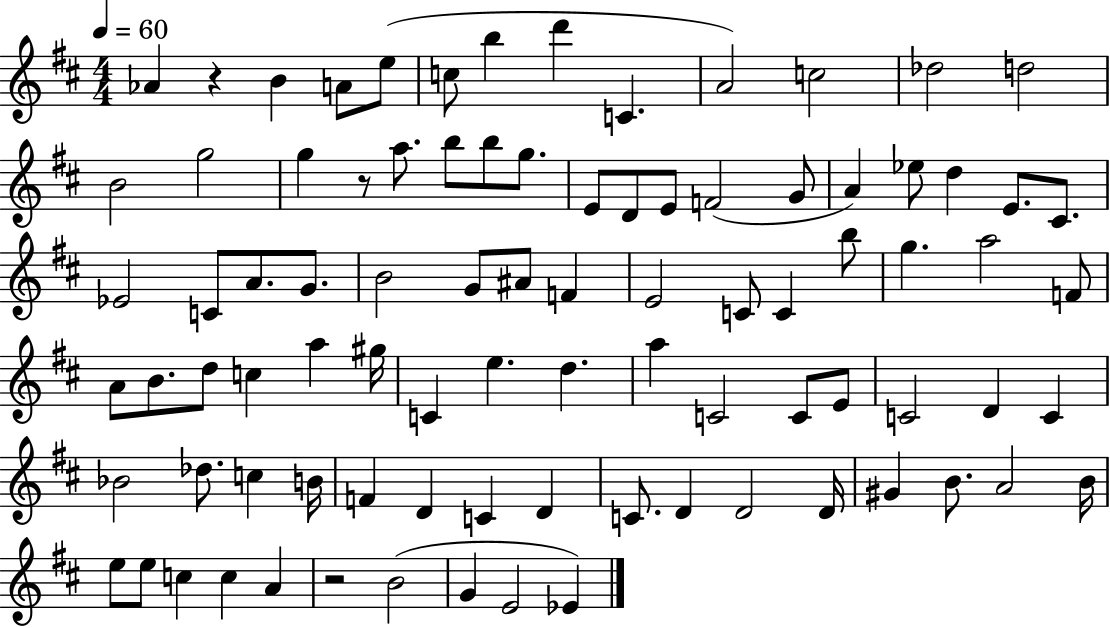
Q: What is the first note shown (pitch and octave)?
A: Ab4